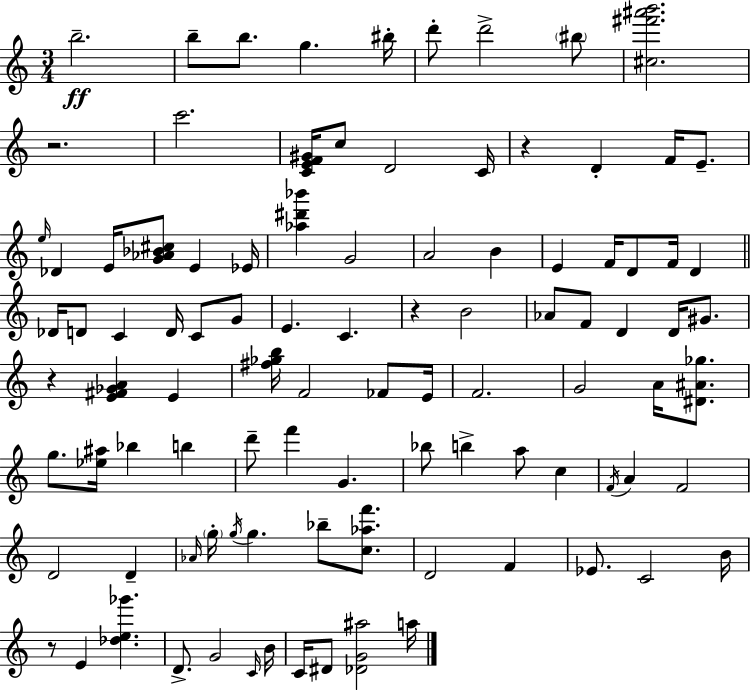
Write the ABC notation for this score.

X:1
T:
M:3/4
L:1/8
K:Am
!ff!!tenuto!b6 | !tenuto!b b3/2 g3 .^b/2 | .d' !accent!d'4 ^b | [^c^f'^a'b']6 |
z6 | c'6 | [CEF^G]/2 c D4 C/2 | z2 .D2 F/2 !tenuto!E3/2 |
{e/2} _D2 E/2 [G_A_B^c] E2 _E/2 | [_a^d'_b']2 G4 | A4 B2 | E2 F/2 D F/2 D2 ||
K:Am
_D/2 =D C2 =D/2 C G | E3 C3 | z2 B4 | _A F D2 D/2 ^G3/2 |
z2 [E^F_GA]2 E2 | [^f_gb]/2 =F4 _F E/2 | F6 | G4 A/2 [^D^A_g]3/2 |
g3/2 [_e^a]/2 _b2 =b2 | !tenuto!d' f'2 G3 | _b !accent!=b2 a c2 | {/F/2} A2 F4 |
D4 !tenuto!D2 | {_A/2} .g/2 {/g/2} g3 !tenuto!_b [c_af']3/2 | D4 F2 | _E3/2 C4 B/2 |
z E2 [_de_g']3 | !accent!D3/2 G4 {C/2} B/2 | C/2 ^D [_DG^a]4 =a/2 |]